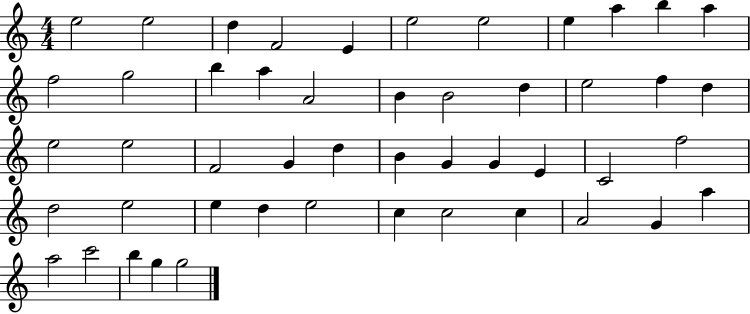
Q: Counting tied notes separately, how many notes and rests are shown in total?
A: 49